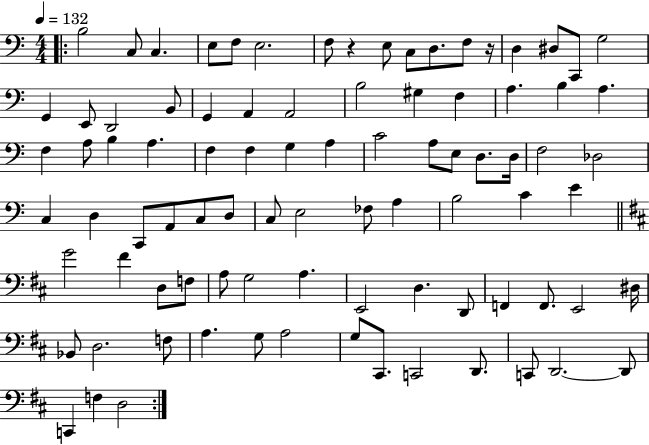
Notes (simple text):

B3/h C3/e C3/q. E3/e F3/e E3/h. F3/e R/q E3/e C3/e D3/e. F3/e R/s D3/q D#3/e C2/e G3/h G2/q E2/e D2/h B2/e G2/q A2/q A2/h B3/h G#3/q F3/q A3/q. B3/q A3/q. F3/q A3/e B3/q A3/q. F3/q F3/q G3/q A3/q C4/h A3/e E3/e D3/e. D3/s F3/h Db3/h C3/q D3/q C2/e A2/e C3/e D3/e C3/e E3/h Fb3/e A3/q B3/h C4/q E4/q G4/h F#4/q D3/e F3/e A3/e G3/h A3/q. E2/h D3/q. D2/e F2/q F2/e. E2/h D#3/s Bb2/e D3/h. F3/e A3/q. G3/e A3/h G3/e C#2/e. C2/h D2/e. C2/e D2/h. D2/e C2/q F3/q D3/h